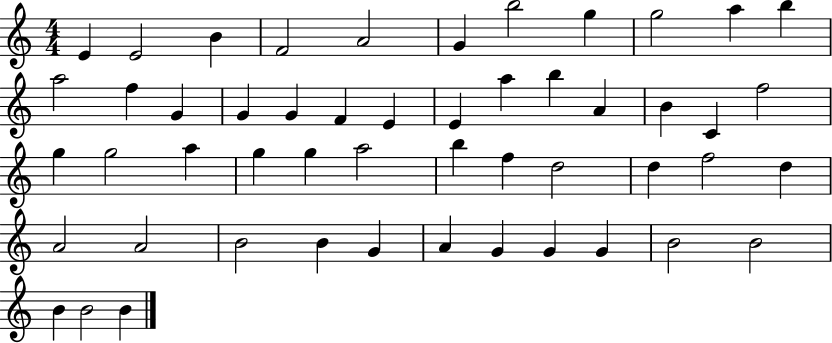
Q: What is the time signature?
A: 4/4